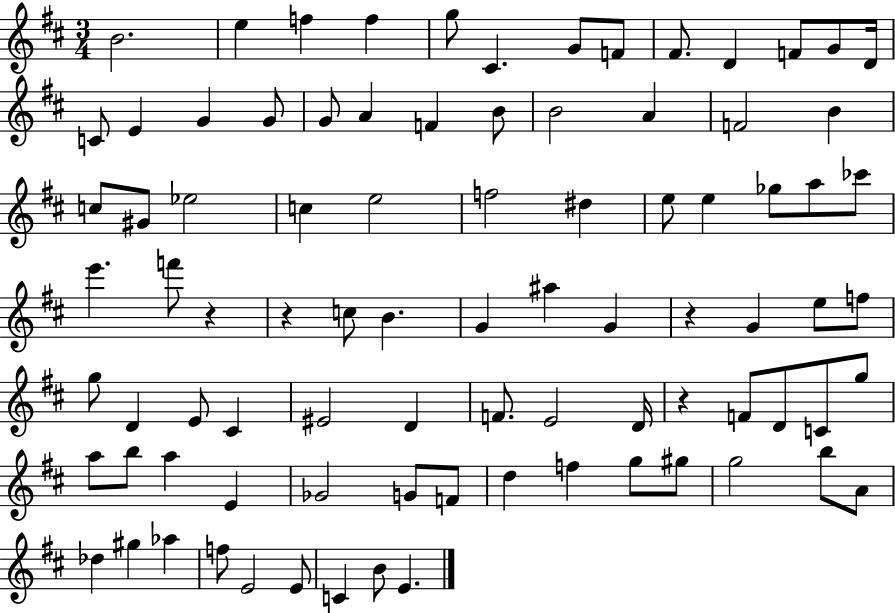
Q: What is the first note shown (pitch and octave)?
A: B4